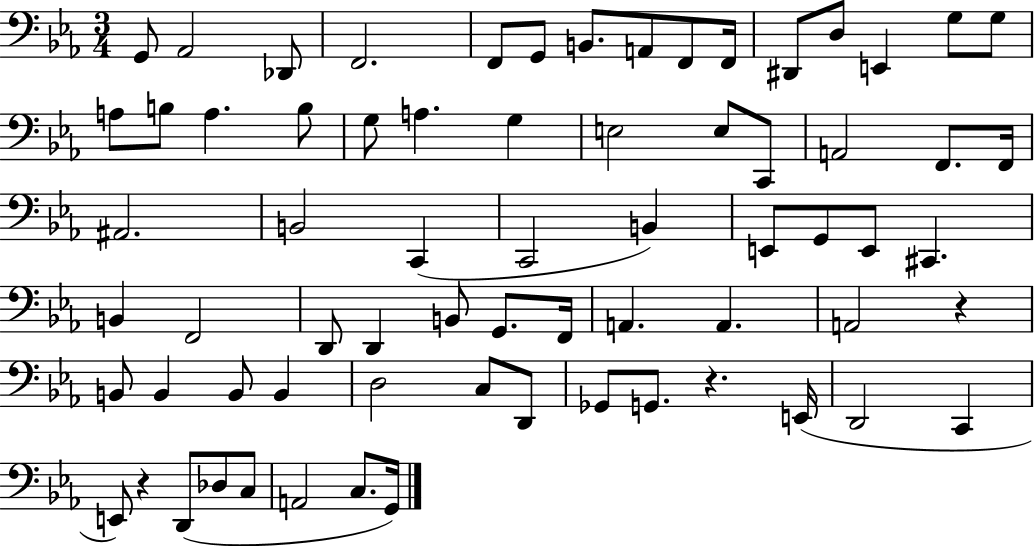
{
  \clef bass
  \numericTimeSignature
  \time 3/4
  \key ees \major
  g,8 aes,2 des,8 | f,2. | f,8 g,8 b,8. a,8 f,8 f,16 | dis,8 d8 e,4 g8 g8 | \break a8 b8 a4. b8 | g8 a4. g4 | e2 e8 c,8 | a,2 f,8. f,16 | \break ais,2. | b,2 c,4( | c,2 b,4) | e,8 g,8 e,8 cis,4. | \break b,4 f,2 | d,8 d,4 b,8 g,8. f,16 | a,4. a,4. | a,2 r4 | \break b,8 b,4 b,8 b,4 | d2 c8 d,8 | ges,8 g,8. r4. e,16( | d,2 c,4 | \break e,8) r4 d,8( des8 c8 | a,2 c8. g,16) | \bar "|."
}